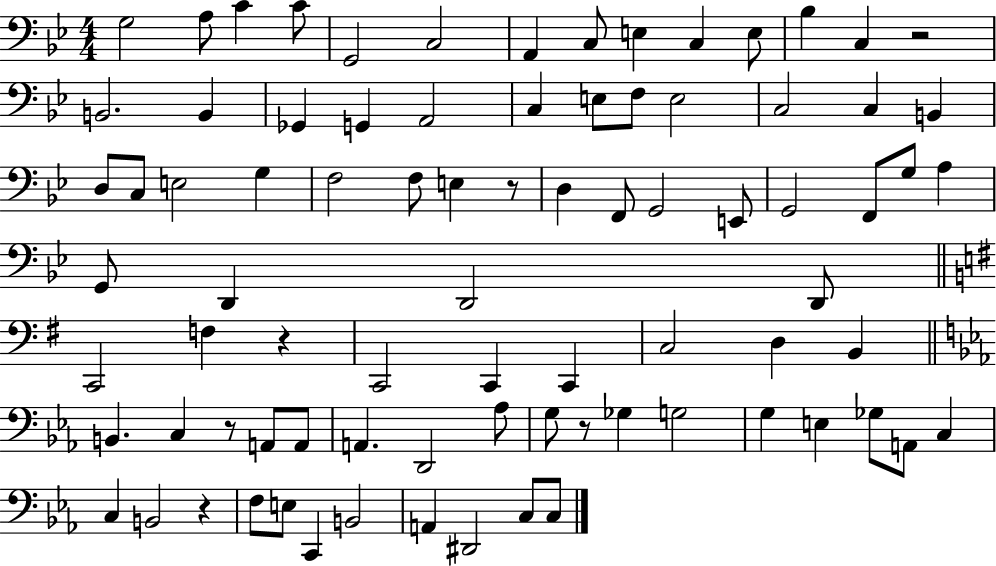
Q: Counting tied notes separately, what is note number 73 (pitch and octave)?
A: B2